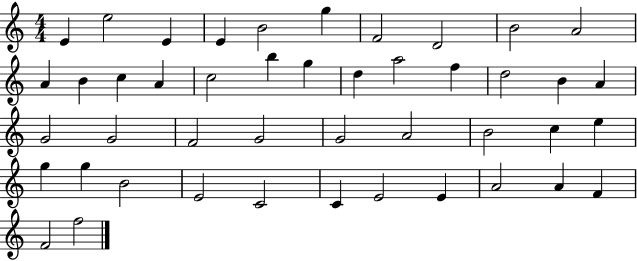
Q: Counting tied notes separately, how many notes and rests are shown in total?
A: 45